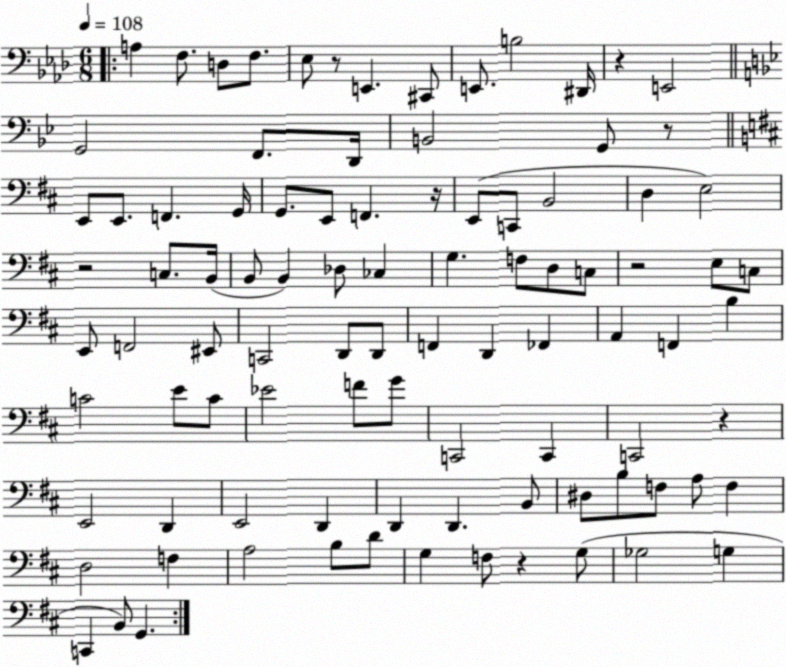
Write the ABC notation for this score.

X:1
T:
M:6/8
L:1/8
Q:1/4=108
K:Ab clef=bass
|: =A,2 F,3/2 =D, F,3/2 | E, z =E,,3 ^C,, | =E,,3/2 =B,4 ^D,,/2 | z2 =E,,4 ||
K:Bb clef=bass
G,,4 F,,3/2 D,,/2 | =B,,4 G,, z ||
K:D clef=bass
E,, E,,3/2 =F,,3 G,,/2 | G,,3/2 E,, =F,,3 z/2 | (E,, =C,, B,,4 | D,2 E,4) |
z4 =C,3/2 (B,,/2 | B,, B,,2) _D, _C,2 | G,3 =F, D, =C, | z4 E, =C, |
E,, =F,,4 ^E,, | =C,,4 D,, D,, | =F,,2 D,,2 _F,,2 | A,,2 =F,,2 B,2 |
=C4 E =C | _E4 =F G | =C,,4 =C,,2 | =C,,4 z2 |
E,,4 D,,2 | E,,4 D,,2 | D,,2 D,,3 B,, | ^D, B, =F, A, =F,2 |
D,4 =F,2 | A,4 B, D | G,2 =F, z2 (G, | _G,4 =G,2 |
=C,,2 B,,) G,,3 :|